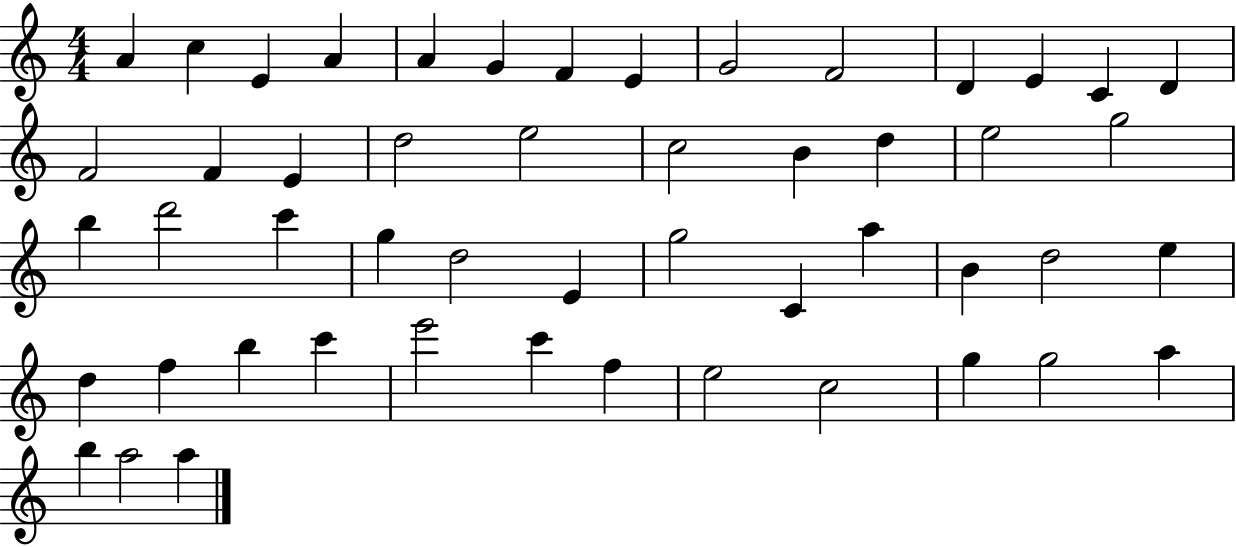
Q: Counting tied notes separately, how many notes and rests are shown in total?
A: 51